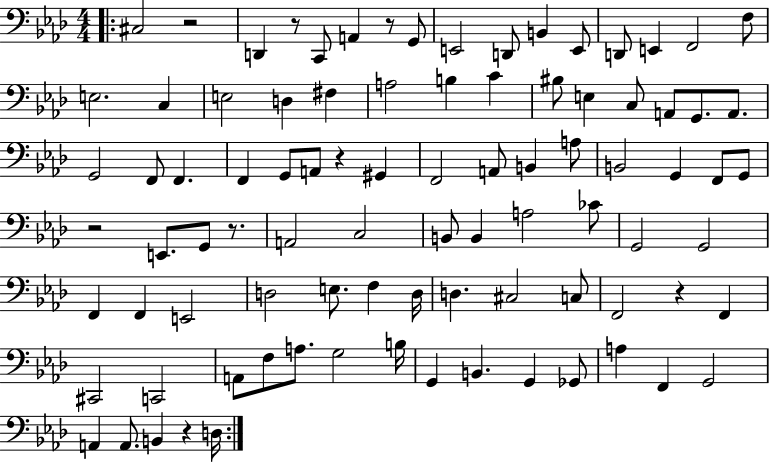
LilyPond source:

{
  \clef bass
  \numericTimeSignature
  \time 4/4
  \key aes \major
  \repeat volta 2 { \bar ".|:" cis2 r2 | d,4 r8 c,8 a,4 r8 g,8 | e,2 d,8 b,4 e,8 | d,8 e,4 f,2 f8 | \break e2. c4 | e2 d4 fis4 | a2 b4 c'4 | bis8 e4 c8 a,8 g,8. a,8. | \break g,2 f,8 f,4. | f,4 g,8 a,8 r4 gis,4 | f,2 a,8 b,4 a8 | b,2 g,4 f,8 g,8 | \break r2 e,8. g,8 r8. | a,2 c2 | b,8 b,4 a2 ces'8 | g,2 g,2 | \break f,4 f,4 e,2 | d2 e8. f4 d16 | d4. cis2 c8 | f,2 r4 f,4 | \break cis,2 c,2 | a,8 f8 a8. g2 b16 | g,4 b,4. g,4 ges,8 | a4 f,4 g,2 | \break a,4 a,8. b,4 r4 d16 | }
}